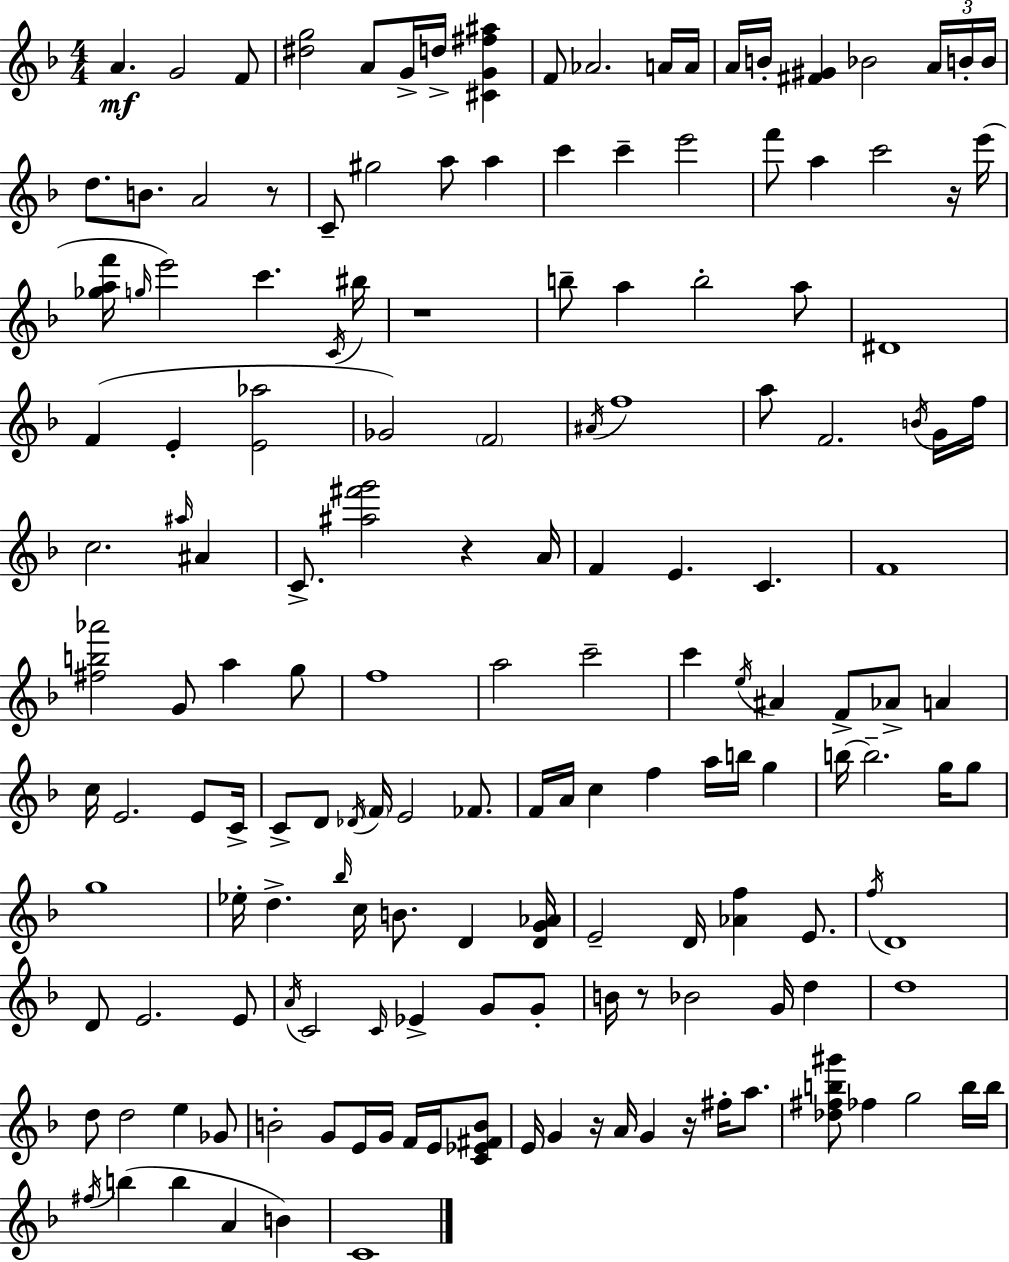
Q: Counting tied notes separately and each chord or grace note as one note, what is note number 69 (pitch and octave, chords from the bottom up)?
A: A5